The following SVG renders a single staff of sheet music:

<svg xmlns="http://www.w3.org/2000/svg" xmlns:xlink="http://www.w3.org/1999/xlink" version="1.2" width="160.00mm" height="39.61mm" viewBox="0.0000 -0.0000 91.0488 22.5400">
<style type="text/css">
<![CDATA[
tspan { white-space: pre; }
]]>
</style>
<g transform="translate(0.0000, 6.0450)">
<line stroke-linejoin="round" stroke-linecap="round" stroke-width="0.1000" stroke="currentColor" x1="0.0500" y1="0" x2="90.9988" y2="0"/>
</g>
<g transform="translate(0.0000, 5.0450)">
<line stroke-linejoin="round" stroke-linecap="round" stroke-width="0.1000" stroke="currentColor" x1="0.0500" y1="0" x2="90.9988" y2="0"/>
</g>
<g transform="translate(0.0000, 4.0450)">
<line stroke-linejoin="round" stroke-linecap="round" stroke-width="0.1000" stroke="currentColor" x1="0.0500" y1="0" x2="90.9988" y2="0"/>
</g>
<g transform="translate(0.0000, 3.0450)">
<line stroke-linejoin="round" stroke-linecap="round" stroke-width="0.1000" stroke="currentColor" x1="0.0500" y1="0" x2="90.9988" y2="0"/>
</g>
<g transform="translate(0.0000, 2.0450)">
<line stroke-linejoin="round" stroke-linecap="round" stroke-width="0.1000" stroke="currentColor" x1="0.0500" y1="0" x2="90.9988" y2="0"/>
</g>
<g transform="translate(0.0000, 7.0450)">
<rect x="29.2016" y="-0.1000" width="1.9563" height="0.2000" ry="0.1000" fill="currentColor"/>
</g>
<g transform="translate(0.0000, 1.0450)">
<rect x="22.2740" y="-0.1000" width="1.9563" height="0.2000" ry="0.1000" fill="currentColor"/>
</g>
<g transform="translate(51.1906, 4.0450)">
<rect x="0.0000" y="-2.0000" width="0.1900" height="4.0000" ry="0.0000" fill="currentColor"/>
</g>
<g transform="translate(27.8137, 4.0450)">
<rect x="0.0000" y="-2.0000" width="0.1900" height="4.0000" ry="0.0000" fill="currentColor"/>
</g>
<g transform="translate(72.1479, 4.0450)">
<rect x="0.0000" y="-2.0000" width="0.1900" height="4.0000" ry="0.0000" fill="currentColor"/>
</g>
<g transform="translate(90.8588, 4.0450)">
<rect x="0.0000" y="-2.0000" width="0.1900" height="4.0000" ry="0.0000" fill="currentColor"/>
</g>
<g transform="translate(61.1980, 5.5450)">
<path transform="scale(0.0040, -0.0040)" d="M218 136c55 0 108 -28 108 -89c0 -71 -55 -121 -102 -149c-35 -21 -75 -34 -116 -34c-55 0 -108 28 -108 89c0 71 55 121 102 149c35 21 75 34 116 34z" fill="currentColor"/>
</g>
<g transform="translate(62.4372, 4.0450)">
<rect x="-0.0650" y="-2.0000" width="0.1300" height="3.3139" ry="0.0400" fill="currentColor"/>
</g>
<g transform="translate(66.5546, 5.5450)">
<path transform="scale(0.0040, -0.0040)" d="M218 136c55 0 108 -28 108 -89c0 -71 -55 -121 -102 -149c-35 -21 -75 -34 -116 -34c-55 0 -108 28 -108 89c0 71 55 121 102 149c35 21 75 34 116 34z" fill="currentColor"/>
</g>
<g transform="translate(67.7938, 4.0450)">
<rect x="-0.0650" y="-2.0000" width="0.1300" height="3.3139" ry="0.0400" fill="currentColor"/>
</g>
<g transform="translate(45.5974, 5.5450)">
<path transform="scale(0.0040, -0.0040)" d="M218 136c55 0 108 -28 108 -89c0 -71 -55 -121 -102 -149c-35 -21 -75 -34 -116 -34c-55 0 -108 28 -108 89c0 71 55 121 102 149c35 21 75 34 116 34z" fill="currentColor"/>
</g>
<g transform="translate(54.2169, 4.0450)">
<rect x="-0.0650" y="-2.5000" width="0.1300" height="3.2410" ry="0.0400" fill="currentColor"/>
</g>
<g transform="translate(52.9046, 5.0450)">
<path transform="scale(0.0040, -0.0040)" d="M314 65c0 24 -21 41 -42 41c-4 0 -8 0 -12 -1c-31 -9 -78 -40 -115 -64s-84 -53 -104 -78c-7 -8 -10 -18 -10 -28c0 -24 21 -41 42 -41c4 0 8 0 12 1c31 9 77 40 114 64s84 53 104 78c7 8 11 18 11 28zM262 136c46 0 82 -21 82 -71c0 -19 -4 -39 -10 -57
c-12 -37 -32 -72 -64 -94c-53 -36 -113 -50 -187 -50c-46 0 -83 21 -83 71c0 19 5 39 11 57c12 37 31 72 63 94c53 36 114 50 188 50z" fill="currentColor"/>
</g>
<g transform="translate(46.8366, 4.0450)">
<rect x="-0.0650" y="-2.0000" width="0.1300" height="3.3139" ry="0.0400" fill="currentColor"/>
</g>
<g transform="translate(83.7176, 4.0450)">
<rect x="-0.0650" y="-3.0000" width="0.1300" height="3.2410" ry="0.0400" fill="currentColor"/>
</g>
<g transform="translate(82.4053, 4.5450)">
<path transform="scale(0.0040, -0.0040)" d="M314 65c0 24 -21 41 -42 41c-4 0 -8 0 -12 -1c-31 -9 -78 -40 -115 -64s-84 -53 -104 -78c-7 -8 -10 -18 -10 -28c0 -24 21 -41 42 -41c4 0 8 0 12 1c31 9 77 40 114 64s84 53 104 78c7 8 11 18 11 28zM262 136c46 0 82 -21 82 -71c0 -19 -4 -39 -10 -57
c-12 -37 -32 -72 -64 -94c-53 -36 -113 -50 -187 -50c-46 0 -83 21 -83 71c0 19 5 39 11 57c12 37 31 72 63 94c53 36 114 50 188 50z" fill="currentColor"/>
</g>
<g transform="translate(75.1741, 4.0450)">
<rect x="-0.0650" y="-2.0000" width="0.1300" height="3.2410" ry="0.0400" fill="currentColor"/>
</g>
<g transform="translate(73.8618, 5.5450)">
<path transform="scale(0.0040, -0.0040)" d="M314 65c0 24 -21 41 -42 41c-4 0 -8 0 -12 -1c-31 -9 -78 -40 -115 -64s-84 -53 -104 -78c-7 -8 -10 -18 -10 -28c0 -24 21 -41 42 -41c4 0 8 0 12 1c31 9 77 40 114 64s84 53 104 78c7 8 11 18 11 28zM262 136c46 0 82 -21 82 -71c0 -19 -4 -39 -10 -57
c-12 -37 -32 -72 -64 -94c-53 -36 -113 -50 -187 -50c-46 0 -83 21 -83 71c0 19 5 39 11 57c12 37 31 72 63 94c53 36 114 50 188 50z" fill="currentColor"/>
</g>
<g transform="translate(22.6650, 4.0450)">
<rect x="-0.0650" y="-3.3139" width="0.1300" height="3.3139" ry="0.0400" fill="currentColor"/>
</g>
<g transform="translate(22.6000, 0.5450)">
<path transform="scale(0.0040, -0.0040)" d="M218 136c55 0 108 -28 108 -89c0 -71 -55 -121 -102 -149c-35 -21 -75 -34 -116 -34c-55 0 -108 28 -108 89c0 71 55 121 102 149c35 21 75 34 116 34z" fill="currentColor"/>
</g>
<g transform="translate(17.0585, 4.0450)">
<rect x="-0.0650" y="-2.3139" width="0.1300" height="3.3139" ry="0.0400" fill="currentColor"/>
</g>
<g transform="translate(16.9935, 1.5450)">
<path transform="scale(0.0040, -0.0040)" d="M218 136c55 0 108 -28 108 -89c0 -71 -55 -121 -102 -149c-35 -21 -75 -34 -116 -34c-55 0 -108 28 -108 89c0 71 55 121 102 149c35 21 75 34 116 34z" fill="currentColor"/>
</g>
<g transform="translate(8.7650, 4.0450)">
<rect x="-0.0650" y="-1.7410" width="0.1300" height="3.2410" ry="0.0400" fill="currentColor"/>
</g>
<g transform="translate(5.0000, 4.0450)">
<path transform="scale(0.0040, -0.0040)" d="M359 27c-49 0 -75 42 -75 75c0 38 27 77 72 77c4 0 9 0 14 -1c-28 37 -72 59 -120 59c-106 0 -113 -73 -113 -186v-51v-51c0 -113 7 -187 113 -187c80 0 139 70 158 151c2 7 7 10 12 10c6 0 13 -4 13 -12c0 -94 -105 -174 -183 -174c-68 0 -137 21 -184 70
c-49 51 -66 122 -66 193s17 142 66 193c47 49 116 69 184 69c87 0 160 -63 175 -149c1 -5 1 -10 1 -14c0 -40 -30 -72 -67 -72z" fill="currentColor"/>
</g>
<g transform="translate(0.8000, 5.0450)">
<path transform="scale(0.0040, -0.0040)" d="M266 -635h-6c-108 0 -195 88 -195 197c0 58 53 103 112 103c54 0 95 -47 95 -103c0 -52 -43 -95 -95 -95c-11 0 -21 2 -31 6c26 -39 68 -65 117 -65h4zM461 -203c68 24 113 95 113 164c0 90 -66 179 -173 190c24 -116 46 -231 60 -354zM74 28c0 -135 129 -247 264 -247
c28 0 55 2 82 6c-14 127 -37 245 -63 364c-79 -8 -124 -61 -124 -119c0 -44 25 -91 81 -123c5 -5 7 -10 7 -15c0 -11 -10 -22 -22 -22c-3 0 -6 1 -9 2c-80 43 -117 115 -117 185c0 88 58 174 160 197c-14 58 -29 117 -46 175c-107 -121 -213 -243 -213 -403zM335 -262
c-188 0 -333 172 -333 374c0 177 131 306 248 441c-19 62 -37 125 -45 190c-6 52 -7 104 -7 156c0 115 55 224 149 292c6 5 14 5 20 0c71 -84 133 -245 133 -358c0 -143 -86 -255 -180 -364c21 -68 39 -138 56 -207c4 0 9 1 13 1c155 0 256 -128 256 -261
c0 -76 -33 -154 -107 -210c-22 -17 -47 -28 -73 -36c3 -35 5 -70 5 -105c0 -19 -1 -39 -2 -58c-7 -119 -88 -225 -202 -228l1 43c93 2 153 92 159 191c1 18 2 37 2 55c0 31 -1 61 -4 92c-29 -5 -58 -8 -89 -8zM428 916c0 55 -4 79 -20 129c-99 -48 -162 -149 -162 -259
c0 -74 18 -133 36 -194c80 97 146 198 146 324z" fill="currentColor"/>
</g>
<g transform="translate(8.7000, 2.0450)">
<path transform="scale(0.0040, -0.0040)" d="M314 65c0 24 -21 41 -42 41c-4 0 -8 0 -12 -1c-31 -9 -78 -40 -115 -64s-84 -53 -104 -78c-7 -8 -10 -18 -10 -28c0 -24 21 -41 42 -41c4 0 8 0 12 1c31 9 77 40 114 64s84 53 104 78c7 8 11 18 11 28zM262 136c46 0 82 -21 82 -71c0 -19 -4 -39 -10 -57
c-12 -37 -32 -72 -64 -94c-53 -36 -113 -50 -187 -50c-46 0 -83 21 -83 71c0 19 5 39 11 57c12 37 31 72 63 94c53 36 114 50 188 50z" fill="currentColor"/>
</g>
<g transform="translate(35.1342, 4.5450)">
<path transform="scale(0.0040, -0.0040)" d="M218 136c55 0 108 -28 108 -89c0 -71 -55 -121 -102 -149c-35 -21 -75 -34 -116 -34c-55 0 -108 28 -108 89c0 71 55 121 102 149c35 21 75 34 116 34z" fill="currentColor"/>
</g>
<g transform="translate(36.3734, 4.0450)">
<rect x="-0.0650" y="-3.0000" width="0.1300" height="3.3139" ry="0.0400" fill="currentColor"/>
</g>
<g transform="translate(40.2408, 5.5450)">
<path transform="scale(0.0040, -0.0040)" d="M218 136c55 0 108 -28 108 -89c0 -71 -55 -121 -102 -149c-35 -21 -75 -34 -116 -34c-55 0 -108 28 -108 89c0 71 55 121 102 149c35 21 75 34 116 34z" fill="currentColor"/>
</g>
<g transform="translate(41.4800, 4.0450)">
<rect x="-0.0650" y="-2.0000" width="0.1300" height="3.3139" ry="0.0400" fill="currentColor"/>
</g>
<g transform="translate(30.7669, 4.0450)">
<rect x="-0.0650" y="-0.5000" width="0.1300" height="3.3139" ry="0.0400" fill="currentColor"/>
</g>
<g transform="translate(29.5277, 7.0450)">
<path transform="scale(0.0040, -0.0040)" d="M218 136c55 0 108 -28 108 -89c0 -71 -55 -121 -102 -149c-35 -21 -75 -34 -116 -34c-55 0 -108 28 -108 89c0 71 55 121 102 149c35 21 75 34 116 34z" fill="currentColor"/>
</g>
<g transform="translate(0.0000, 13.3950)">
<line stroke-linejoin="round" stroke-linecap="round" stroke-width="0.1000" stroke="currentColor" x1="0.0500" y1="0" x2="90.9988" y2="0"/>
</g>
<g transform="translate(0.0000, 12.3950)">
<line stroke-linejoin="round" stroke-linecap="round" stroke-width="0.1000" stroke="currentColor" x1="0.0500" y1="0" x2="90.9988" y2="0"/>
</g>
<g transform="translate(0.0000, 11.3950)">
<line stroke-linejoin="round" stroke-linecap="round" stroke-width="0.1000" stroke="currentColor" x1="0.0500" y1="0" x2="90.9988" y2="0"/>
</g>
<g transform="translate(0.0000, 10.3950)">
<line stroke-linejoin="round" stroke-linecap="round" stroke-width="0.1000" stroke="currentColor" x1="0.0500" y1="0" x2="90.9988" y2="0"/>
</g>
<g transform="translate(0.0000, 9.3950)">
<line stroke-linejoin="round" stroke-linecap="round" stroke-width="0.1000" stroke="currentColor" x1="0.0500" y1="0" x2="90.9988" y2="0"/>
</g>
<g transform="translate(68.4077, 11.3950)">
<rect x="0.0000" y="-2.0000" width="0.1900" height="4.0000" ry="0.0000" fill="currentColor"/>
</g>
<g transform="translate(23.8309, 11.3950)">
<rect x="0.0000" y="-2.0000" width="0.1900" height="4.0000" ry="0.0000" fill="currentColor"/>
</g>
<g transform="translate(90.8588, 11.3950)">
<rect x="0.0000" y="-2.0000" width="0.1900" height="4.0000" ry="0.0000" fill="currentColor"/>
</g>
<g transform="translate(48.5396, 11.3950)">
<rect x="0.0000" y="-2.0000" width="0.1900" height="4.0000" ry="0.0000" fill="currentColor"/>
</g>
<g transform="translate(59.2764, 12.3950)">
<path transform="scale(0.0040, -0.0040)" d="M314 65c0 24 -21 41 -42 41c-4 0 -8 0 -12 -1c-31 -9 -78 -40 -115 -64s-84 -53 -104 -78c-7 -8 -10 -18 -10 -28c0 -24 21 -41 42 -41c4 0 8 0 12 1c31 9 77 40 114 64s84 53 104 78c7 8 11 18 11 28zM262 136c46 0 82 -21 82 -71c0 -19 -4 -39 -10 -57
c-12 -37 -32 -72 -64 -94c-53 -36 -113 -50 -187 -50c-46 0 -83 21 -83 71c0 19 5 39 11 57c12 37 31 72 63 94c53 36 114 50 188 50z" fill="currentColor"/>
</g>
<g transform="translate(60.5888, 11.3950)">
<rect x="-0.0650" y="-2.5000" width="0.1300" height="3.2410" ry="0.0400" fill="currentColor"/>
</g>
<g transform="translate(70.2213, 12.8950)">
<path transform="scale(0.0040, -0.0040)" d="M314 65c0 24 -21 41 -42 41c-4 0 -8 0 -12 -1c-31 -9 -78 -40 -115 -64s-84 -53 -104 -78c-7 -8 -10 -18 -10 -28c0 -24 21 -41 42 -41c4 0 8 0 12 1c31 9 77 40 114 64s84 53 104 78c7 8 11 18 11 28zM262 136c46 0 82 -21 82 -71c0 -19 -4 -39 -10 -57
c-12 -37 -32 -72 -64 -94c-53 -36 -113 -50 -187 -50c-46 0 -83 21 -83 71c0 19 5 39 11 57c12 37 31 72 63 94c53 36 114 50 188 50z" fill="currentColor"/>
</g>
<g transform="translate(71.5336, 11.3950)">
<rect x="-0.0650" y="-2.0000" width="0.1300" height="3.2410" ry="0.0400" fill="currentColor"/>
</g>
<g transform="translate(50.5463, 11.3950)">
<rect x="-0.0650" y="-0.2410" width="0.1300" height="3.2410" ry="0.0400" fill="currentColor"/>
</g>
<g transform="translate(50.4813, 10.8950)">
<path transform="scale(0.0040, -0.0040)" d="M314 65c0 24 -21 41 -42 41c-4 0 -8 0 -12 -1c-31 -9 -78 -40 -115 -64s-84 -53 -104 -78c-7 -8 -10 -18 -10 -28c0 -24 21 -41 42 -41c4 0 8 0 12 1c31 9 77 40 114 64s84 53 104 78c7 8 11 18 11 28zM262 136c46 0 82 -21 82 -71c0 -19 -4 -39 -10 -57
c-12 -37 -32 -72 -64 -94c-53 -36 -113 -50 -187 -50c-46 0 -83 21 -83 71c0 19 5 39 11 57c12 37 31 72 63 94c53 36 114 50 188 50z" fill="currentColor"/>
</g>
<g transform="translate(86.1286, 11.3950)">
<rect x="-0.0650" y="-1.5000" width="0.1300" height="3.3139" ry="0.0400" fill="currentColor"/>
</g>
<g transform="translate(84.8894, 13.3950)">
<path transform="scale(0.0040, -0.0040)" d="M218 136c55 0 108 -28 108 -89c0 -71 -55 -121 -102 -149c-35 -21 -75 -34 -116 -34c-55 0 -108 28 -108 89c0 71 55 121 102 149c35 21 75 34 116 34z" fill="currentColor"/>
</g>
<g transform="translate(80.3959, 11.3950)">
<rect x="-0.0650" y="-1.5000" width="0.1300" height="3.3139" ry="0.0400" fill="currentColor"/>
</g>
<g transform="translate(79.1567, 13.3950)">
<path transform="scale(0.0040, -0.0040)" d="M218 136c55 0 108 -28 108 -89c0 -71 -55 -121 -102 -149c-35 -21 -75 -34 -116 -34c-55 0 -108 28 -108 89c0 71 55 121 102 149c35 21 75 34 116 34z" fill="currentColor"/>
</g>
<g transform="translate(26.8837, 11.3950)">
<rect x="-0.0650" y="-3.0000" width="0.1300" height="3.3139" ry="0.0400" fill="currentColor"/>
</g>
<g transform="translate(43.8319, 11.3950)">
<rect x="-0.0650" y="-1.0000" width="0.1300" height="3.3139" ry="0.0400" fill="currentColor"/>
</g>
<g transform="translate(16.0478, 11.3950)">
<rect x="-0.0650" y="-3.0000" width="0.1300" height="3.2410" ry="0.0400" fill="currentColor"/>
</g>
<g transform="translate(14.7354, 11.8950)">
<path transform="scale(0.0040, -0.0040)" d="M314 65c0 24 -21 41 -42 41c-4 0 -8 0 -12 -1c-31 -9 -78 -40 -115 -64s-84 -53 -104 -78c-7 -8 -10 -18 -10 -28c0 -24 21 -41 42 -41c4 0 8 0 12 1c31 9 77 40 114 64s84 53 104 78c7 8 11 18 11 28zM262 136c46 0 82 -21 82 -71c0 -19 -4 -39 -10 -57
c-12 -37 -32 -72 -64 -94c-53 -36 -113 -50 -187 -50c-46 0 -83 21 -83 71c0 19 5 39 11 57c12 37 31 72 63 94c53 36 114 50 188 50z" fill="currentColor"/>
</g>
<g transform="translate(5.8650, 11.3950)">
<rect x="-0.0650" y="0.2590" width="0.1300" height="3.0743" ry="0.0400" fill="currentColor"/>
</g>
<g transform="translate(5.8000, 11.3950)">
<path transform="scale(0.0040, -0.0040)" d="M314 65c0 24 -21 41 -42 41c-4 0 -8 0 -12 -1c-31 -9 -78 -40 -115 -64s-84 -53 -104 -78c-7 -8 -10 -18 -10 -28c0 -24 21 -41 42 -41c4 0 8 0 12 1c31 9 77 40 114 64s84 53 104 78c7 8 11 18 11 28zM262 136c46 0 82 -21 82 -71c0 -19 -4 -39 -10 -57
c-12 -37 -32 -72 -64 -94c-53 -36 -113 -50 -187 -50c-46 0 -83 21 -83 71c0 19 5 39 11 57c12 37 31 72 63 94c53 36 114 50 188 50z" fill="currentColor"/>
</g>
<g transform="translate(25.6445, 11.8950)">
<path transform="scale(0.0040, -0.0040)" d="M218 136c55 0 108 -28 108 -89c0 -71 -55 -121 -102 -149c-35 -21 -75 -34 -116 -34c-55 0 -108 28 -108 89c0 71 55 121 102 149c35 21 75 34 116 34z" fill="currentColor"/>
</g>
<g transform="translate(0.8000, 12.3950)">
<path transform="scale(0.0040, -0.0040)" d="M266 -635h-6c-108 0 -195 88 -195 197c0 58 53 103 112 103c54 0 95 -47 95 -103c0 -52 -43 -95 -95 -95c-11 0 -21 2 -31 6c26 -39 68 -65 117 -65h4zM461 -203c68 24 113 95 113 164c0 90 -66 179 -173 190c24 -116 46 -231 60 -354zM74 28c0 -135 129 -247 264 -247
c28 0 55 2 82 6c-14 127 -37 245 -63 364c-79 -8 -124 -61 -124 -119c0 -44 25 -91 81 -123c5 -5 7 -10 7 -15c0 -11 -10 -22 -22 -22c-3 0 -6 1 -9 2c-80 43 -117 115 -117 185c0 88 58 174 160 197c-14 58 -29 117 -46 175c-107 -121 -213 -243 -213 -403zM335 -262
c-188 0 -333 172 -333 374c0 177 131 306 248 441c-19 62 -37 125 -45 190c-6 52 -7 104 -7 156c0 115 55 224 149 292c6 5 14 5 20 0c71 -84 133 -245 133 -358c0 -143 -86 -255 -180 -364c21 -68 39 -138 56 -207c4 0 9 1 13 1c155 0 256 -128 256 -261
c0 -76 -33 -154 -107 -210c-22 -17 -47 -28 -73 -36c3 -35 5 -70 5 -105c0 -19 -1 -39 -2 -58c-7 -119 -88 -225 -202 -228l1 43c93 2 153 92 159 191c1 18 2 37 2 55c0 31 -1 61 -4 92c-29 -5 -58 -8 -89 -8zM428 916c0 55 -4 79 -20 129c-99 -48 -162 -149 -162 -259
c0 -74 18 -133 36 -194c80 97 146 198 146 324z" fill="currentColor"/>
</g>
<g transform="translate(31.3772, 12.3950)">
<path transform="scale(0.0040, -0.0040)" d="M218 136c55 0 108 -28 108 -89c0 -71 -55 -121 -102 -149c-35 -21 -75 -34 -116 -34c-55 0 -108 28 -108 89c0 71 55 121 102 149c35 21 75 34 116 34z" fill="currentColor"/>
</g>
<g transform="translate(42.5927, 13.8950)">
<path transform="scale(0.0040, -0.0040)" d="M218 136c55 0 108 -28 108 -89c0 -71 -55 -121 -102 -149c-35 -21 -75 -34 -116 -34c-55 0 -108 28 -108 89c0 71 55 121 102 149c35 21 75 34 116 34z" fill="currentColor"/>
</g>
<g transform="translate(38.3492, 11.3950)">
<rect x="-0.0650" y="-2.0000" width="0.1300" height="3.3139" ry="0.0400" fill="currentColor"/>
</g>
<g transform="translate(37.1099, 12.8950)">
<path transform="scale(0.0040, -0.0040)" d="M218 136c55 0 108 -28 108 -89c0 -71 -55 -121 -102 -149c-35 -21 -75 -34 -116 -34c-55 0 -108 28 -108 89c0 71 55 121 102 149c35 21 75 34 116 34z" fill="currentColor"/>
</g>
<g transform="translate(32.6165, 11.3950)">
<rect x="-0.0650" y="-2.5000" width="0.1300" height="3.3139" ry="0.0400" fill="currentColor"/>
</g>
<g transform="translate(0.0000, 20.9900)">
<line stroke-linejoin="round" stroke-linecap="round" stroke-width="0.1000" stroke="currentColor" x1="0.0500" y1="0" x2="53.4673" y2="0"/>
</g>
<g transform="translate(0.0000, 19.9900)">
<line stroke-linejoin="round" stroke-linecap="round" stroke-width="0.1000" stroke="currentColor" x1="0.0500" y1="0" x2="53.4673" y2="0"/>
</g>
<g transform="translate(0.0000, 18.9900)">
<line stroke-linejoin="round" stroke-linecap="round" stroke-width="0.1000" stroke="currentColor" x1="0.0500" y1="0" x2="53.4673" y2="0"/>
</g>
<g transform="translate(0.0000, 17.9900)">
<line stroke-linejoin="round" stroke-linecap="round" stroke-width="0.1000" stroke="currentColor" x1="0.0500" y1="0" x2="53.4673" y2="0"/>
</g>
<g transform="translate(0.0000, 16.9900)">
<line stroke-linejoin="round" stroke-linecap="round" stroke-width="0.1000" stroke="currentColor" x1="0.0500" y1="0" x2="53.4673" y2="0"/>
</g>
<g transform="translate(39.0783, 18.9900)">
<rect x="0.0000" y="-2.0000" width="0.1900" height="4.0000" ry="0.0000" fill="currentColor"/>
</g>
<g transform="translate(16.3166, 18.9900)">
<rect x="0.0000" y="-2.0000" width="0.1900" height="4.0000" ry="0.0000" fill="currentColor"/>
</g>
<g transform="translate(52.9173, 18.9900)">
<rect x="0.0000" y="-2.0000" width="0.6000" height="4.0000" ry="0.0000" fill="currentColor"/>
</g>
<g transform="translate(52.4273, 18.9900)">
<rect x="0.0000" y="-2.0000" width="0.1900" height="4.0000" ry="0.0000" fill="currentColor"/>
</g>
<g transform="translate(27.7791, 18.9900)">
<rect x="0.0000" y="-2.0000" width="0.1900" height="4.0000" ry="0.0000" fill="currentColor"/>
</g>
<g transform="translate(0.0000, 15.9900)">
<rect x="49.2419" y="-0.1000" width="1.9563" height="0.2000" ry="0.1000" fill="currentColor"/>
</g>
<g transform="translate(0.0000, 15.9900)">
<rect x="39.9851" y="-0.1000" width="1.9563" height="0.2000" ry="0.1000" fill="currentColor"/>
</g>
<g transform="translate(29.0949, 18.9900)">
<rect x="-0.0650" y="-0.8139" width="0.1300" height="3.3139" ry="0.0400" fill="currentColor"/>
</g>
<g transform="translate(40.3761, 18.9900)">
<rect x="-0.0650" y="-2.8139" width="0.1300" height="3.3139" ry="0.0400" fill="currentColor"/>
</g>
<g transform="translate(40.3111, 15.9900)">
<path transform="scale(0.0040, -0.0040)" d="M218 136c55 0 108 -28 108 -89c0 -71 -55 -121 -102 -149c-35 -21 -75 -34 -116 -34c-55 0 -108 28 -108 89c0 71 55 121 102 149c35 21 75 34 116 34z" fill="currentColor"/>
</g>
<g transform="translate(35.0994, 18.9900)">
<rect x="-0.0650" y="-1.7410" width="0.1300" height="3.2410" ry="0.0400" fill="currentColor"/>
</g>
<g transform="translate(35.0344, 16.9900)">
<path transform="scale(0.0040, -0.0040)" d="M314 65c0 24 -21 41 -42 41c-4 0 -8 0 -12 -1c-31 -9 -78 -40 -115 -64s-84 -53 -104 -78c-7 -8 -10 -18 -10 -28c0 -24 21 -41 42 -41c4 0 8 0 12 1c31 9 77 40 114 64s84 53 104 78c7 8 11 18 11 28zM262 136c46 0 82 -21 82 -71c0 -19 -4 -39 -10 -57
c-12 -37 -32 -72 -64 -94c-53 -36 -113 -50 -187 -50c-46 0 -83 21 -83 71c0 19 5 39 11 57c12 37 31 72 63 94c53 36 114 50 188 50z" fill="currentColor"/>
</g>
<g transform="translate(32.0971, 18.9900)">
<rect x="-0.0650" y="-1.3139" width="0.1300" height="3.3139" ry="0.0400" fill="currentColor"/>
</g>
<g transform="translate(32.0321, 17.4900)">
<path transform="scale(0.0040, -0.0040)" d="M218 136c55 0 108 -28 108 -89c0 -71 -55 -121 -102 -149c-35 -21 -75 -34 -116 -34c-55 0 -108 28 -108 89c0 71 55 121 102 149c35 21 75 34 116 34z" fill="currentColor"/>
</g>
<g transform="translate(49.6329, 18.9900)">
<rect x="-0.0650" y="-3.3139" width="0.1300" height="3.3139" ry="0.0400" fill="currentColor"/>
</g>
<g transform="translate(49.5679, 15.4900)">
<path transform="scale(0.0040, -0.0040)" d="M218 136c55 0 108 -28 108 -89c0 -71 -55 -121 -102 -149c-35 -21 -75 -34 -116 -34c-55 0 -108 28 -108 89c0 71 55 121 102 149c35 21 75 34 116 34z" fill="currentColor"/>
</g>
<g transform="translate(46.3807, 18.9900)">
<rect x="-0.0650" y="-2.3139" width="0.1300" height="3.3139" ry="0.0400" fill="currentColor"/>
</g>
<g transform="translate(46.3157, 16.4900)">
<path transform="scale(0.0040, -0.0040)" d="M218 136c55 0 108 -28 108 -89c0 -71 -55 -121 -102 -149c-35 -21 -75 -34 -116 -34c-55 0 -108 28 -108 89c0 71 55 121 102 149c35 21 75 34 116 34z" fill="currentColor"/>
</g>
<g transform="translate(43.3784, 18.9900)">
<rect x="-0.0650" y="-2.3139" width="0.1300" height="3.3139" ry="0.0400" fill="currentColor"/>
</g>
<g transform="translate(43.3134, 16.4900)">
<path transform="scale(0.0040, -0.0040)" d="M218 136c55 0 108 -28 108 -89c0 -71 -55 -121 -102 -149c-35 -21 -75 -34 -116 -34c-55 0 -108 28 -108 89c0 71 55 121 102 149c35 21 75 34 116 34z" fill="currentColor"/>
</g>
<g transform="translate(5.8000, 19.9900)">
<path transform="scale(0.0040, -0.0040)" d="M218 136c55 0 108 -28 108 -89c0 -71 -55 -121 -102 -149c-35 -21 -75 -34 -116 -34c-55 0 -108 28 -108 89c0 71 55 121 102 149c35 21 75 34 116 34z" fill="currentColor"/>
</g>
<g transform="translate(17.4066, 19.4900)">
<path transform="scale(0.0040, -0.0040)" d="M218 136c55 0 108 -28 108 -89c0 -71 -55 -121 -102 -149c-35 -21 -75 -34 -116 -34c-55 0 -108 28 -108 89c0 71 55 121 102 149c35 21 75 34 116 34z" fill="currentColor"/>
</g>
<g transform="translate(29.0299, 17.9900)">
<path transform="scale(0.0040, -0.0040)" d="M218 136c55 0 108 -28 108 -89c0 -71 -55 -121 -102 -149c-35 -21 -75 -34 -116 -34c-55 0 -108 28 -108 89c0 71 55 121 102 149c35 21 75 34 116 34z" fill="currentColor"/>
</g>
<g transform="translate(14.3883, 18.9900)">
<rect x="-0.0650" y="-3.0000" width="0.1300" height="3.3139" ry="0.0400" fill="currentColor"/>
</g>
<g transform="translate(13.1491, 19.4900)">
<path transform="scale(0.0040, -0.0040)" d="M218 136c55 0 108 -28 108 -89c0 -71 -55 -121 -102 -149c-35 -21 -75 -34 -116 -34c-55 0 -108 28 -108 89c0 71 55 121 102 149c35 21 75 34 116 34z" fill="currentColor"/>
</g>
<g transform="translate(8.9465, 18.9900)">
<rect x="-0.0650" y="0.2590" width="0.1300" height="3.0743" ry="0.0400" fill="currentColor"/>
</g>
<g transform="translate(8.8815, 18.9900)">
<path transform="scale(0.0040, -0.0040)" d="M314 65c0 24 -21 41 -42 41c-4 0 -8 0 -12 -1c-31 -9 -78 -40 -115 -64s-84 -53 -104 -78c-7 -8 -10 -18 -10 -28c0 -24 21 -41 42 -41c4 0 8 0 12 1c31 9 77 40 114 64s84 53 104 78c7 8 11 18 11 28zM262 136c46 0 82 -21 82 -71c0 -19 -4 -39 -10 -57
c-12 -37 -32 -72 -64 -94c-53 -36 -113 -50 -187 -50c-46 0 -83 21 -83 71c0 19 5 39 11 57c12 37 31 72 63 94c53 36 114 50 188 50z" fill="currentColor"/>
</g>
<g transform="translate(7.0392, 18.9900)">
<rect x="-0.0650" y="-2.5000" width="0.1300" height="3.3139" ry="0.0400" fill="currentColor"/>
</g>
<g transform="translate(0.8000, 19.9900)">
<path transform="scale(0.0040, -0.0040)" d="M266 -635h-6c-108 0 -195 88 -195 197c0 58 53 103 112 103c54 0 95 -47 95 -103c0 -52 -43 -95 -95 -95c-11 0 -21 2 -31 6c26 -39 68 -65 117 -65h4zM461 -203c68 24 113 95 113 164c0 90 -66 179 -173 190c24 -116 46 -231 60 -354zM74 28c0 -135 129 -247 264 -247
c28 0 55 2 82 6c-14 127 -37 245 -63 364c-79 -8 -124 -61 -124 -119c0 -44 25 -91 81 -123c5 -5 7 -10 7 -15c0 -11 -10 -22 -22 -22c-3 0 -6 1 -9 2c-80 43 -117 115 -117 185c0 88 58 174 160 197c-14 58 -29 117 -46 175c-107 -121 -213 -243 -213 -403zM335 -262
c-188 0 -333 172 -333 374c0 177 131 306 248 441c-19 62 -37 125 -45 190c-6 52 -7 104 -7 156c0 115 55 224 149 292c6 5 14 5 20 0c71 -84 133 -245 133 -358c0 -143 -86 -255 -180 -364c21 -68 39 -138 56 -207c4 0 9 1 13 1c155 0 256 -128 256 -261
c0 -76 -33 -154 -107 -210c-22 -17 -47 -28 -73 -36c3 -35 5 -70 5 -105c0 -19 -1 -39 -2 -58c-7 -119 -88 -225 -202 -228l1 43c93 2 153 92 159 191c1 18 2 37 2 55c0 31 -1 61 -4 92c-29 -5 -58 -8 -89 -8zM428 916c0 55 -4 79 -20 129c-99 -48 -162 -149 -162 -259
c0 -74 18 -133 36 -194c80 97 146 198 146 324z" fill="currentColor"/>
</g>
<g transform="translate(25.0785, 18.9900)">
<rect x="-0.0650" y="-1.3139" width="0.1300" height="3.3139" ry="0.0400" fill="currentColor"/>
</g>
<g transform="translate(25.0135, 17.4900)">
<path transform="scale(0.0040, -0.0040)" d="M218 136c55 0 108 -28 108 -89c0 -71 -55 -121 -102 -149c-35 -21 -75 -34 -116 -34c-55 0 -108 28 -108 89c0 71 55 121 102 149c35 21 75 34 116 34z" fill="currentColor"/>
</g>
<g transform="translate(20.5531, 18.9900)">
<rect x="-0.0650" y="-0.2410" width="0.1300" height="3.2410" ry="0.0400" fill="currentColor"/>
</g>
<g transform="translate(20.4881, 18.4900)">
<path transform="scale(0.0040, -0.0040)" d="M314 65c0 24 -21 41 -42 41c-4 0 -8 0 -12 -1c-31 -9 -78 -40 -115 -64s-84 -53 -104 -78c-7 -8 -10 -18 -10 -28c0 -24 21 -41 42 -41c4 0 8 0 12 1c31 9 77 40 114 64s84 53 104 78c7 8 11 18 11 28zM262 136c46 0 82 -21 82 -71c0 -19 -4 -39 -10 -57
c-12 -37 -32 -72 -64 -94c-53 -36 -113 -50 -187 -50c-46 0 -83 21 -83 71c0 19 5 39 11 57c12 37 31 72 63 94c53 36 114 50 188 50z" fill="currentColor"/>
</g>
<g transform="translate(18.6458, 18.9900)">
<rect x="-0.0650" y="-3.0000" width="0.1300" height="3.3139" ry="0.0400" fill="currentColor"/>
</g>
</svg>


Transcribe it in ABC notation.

X:1
T:
M:C
L:1/8
K:C
f4 g2 b2 | C2 A2 F2 F2 | G4 F2 F2 | F4 A4 |
B4 A4 | A2 G2 F2 D2 | c4 G4 | F4 E2 E2 |
G2 B4 A2 | A2 c4 e2 | d2 e2 f4 | a2 g2 g2 b2 |]